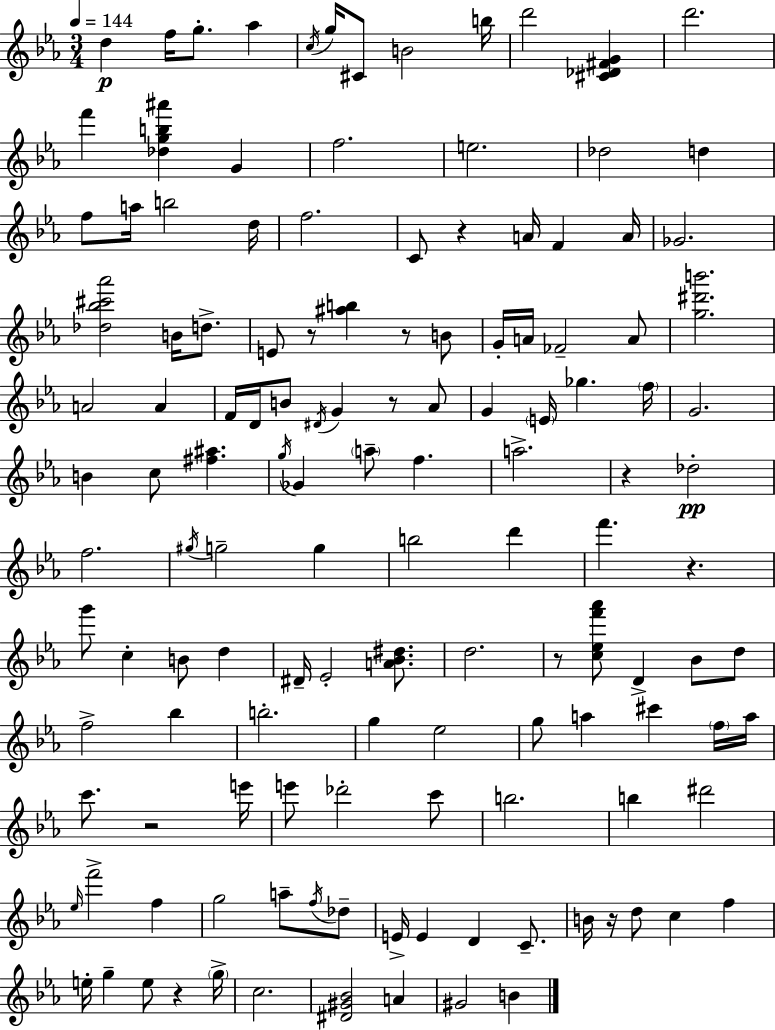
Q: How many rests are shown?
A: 10